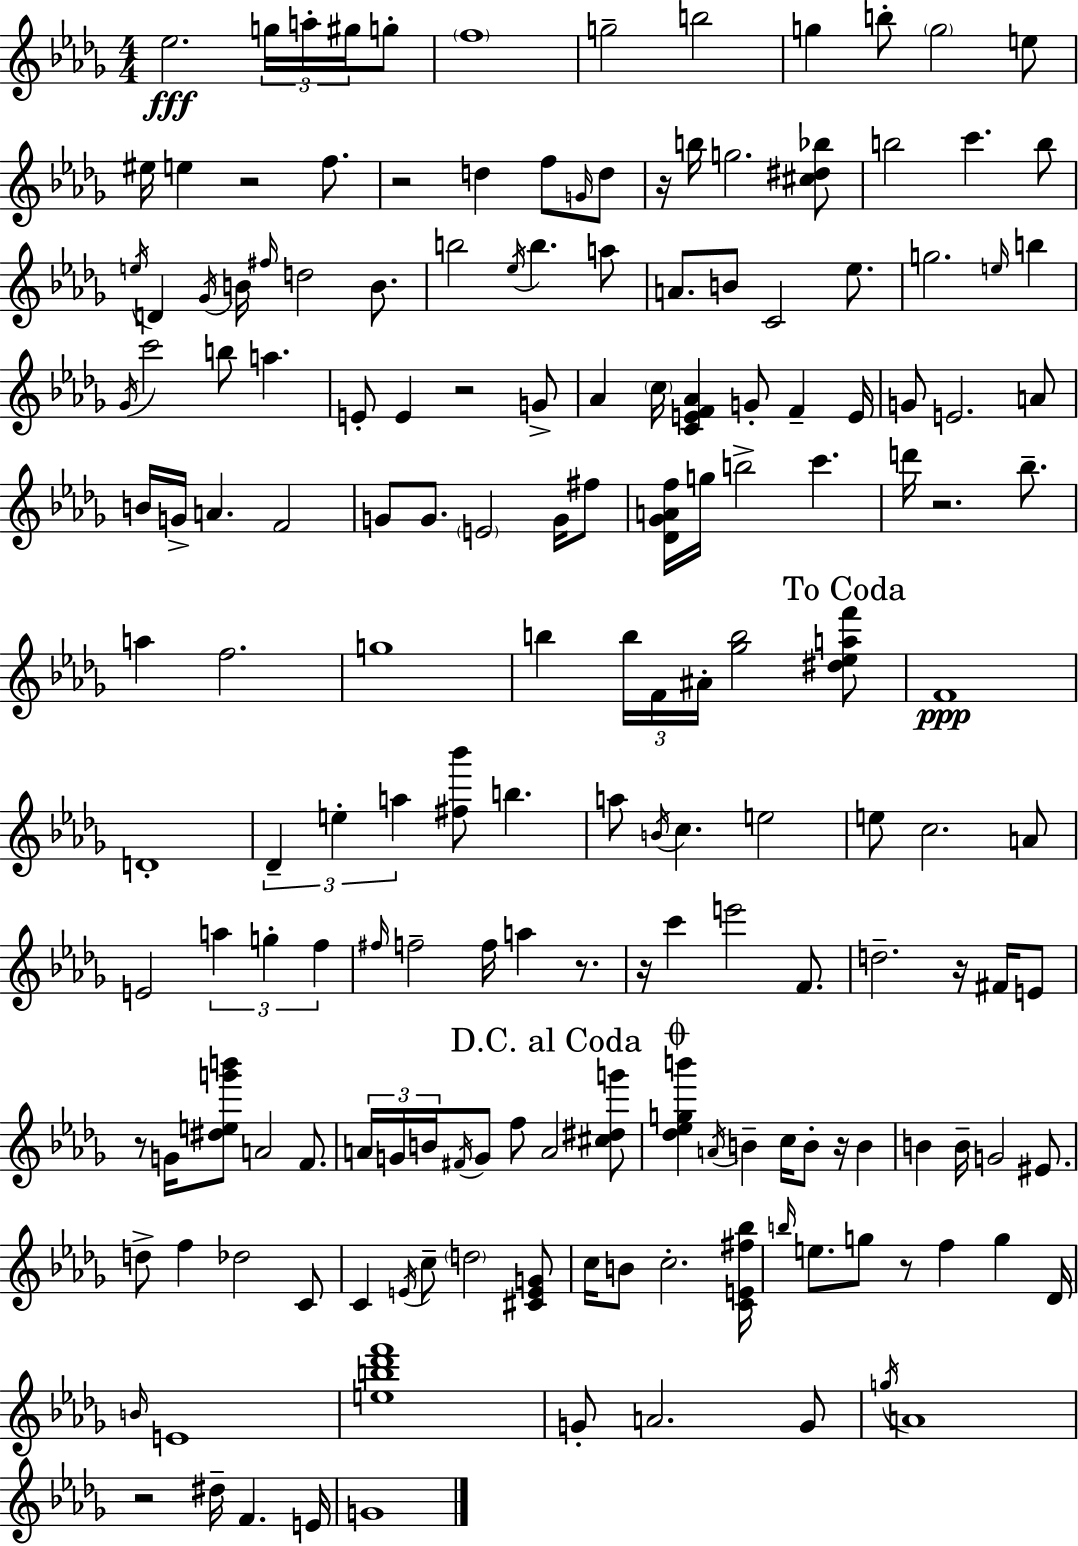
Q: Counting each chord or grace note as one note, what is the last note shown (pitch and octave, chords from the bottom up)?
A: G4